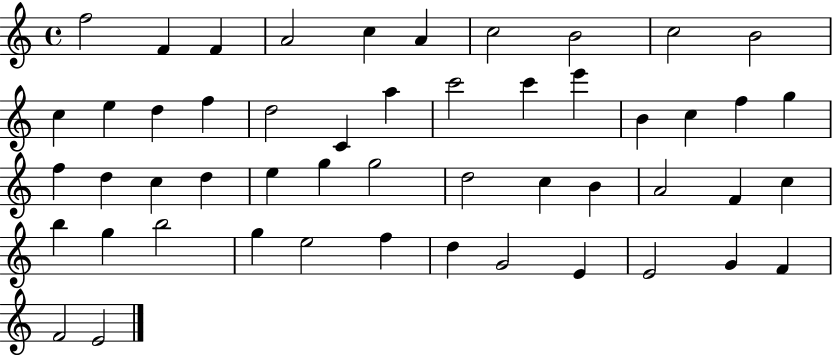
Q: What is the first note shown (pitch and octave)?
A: F5